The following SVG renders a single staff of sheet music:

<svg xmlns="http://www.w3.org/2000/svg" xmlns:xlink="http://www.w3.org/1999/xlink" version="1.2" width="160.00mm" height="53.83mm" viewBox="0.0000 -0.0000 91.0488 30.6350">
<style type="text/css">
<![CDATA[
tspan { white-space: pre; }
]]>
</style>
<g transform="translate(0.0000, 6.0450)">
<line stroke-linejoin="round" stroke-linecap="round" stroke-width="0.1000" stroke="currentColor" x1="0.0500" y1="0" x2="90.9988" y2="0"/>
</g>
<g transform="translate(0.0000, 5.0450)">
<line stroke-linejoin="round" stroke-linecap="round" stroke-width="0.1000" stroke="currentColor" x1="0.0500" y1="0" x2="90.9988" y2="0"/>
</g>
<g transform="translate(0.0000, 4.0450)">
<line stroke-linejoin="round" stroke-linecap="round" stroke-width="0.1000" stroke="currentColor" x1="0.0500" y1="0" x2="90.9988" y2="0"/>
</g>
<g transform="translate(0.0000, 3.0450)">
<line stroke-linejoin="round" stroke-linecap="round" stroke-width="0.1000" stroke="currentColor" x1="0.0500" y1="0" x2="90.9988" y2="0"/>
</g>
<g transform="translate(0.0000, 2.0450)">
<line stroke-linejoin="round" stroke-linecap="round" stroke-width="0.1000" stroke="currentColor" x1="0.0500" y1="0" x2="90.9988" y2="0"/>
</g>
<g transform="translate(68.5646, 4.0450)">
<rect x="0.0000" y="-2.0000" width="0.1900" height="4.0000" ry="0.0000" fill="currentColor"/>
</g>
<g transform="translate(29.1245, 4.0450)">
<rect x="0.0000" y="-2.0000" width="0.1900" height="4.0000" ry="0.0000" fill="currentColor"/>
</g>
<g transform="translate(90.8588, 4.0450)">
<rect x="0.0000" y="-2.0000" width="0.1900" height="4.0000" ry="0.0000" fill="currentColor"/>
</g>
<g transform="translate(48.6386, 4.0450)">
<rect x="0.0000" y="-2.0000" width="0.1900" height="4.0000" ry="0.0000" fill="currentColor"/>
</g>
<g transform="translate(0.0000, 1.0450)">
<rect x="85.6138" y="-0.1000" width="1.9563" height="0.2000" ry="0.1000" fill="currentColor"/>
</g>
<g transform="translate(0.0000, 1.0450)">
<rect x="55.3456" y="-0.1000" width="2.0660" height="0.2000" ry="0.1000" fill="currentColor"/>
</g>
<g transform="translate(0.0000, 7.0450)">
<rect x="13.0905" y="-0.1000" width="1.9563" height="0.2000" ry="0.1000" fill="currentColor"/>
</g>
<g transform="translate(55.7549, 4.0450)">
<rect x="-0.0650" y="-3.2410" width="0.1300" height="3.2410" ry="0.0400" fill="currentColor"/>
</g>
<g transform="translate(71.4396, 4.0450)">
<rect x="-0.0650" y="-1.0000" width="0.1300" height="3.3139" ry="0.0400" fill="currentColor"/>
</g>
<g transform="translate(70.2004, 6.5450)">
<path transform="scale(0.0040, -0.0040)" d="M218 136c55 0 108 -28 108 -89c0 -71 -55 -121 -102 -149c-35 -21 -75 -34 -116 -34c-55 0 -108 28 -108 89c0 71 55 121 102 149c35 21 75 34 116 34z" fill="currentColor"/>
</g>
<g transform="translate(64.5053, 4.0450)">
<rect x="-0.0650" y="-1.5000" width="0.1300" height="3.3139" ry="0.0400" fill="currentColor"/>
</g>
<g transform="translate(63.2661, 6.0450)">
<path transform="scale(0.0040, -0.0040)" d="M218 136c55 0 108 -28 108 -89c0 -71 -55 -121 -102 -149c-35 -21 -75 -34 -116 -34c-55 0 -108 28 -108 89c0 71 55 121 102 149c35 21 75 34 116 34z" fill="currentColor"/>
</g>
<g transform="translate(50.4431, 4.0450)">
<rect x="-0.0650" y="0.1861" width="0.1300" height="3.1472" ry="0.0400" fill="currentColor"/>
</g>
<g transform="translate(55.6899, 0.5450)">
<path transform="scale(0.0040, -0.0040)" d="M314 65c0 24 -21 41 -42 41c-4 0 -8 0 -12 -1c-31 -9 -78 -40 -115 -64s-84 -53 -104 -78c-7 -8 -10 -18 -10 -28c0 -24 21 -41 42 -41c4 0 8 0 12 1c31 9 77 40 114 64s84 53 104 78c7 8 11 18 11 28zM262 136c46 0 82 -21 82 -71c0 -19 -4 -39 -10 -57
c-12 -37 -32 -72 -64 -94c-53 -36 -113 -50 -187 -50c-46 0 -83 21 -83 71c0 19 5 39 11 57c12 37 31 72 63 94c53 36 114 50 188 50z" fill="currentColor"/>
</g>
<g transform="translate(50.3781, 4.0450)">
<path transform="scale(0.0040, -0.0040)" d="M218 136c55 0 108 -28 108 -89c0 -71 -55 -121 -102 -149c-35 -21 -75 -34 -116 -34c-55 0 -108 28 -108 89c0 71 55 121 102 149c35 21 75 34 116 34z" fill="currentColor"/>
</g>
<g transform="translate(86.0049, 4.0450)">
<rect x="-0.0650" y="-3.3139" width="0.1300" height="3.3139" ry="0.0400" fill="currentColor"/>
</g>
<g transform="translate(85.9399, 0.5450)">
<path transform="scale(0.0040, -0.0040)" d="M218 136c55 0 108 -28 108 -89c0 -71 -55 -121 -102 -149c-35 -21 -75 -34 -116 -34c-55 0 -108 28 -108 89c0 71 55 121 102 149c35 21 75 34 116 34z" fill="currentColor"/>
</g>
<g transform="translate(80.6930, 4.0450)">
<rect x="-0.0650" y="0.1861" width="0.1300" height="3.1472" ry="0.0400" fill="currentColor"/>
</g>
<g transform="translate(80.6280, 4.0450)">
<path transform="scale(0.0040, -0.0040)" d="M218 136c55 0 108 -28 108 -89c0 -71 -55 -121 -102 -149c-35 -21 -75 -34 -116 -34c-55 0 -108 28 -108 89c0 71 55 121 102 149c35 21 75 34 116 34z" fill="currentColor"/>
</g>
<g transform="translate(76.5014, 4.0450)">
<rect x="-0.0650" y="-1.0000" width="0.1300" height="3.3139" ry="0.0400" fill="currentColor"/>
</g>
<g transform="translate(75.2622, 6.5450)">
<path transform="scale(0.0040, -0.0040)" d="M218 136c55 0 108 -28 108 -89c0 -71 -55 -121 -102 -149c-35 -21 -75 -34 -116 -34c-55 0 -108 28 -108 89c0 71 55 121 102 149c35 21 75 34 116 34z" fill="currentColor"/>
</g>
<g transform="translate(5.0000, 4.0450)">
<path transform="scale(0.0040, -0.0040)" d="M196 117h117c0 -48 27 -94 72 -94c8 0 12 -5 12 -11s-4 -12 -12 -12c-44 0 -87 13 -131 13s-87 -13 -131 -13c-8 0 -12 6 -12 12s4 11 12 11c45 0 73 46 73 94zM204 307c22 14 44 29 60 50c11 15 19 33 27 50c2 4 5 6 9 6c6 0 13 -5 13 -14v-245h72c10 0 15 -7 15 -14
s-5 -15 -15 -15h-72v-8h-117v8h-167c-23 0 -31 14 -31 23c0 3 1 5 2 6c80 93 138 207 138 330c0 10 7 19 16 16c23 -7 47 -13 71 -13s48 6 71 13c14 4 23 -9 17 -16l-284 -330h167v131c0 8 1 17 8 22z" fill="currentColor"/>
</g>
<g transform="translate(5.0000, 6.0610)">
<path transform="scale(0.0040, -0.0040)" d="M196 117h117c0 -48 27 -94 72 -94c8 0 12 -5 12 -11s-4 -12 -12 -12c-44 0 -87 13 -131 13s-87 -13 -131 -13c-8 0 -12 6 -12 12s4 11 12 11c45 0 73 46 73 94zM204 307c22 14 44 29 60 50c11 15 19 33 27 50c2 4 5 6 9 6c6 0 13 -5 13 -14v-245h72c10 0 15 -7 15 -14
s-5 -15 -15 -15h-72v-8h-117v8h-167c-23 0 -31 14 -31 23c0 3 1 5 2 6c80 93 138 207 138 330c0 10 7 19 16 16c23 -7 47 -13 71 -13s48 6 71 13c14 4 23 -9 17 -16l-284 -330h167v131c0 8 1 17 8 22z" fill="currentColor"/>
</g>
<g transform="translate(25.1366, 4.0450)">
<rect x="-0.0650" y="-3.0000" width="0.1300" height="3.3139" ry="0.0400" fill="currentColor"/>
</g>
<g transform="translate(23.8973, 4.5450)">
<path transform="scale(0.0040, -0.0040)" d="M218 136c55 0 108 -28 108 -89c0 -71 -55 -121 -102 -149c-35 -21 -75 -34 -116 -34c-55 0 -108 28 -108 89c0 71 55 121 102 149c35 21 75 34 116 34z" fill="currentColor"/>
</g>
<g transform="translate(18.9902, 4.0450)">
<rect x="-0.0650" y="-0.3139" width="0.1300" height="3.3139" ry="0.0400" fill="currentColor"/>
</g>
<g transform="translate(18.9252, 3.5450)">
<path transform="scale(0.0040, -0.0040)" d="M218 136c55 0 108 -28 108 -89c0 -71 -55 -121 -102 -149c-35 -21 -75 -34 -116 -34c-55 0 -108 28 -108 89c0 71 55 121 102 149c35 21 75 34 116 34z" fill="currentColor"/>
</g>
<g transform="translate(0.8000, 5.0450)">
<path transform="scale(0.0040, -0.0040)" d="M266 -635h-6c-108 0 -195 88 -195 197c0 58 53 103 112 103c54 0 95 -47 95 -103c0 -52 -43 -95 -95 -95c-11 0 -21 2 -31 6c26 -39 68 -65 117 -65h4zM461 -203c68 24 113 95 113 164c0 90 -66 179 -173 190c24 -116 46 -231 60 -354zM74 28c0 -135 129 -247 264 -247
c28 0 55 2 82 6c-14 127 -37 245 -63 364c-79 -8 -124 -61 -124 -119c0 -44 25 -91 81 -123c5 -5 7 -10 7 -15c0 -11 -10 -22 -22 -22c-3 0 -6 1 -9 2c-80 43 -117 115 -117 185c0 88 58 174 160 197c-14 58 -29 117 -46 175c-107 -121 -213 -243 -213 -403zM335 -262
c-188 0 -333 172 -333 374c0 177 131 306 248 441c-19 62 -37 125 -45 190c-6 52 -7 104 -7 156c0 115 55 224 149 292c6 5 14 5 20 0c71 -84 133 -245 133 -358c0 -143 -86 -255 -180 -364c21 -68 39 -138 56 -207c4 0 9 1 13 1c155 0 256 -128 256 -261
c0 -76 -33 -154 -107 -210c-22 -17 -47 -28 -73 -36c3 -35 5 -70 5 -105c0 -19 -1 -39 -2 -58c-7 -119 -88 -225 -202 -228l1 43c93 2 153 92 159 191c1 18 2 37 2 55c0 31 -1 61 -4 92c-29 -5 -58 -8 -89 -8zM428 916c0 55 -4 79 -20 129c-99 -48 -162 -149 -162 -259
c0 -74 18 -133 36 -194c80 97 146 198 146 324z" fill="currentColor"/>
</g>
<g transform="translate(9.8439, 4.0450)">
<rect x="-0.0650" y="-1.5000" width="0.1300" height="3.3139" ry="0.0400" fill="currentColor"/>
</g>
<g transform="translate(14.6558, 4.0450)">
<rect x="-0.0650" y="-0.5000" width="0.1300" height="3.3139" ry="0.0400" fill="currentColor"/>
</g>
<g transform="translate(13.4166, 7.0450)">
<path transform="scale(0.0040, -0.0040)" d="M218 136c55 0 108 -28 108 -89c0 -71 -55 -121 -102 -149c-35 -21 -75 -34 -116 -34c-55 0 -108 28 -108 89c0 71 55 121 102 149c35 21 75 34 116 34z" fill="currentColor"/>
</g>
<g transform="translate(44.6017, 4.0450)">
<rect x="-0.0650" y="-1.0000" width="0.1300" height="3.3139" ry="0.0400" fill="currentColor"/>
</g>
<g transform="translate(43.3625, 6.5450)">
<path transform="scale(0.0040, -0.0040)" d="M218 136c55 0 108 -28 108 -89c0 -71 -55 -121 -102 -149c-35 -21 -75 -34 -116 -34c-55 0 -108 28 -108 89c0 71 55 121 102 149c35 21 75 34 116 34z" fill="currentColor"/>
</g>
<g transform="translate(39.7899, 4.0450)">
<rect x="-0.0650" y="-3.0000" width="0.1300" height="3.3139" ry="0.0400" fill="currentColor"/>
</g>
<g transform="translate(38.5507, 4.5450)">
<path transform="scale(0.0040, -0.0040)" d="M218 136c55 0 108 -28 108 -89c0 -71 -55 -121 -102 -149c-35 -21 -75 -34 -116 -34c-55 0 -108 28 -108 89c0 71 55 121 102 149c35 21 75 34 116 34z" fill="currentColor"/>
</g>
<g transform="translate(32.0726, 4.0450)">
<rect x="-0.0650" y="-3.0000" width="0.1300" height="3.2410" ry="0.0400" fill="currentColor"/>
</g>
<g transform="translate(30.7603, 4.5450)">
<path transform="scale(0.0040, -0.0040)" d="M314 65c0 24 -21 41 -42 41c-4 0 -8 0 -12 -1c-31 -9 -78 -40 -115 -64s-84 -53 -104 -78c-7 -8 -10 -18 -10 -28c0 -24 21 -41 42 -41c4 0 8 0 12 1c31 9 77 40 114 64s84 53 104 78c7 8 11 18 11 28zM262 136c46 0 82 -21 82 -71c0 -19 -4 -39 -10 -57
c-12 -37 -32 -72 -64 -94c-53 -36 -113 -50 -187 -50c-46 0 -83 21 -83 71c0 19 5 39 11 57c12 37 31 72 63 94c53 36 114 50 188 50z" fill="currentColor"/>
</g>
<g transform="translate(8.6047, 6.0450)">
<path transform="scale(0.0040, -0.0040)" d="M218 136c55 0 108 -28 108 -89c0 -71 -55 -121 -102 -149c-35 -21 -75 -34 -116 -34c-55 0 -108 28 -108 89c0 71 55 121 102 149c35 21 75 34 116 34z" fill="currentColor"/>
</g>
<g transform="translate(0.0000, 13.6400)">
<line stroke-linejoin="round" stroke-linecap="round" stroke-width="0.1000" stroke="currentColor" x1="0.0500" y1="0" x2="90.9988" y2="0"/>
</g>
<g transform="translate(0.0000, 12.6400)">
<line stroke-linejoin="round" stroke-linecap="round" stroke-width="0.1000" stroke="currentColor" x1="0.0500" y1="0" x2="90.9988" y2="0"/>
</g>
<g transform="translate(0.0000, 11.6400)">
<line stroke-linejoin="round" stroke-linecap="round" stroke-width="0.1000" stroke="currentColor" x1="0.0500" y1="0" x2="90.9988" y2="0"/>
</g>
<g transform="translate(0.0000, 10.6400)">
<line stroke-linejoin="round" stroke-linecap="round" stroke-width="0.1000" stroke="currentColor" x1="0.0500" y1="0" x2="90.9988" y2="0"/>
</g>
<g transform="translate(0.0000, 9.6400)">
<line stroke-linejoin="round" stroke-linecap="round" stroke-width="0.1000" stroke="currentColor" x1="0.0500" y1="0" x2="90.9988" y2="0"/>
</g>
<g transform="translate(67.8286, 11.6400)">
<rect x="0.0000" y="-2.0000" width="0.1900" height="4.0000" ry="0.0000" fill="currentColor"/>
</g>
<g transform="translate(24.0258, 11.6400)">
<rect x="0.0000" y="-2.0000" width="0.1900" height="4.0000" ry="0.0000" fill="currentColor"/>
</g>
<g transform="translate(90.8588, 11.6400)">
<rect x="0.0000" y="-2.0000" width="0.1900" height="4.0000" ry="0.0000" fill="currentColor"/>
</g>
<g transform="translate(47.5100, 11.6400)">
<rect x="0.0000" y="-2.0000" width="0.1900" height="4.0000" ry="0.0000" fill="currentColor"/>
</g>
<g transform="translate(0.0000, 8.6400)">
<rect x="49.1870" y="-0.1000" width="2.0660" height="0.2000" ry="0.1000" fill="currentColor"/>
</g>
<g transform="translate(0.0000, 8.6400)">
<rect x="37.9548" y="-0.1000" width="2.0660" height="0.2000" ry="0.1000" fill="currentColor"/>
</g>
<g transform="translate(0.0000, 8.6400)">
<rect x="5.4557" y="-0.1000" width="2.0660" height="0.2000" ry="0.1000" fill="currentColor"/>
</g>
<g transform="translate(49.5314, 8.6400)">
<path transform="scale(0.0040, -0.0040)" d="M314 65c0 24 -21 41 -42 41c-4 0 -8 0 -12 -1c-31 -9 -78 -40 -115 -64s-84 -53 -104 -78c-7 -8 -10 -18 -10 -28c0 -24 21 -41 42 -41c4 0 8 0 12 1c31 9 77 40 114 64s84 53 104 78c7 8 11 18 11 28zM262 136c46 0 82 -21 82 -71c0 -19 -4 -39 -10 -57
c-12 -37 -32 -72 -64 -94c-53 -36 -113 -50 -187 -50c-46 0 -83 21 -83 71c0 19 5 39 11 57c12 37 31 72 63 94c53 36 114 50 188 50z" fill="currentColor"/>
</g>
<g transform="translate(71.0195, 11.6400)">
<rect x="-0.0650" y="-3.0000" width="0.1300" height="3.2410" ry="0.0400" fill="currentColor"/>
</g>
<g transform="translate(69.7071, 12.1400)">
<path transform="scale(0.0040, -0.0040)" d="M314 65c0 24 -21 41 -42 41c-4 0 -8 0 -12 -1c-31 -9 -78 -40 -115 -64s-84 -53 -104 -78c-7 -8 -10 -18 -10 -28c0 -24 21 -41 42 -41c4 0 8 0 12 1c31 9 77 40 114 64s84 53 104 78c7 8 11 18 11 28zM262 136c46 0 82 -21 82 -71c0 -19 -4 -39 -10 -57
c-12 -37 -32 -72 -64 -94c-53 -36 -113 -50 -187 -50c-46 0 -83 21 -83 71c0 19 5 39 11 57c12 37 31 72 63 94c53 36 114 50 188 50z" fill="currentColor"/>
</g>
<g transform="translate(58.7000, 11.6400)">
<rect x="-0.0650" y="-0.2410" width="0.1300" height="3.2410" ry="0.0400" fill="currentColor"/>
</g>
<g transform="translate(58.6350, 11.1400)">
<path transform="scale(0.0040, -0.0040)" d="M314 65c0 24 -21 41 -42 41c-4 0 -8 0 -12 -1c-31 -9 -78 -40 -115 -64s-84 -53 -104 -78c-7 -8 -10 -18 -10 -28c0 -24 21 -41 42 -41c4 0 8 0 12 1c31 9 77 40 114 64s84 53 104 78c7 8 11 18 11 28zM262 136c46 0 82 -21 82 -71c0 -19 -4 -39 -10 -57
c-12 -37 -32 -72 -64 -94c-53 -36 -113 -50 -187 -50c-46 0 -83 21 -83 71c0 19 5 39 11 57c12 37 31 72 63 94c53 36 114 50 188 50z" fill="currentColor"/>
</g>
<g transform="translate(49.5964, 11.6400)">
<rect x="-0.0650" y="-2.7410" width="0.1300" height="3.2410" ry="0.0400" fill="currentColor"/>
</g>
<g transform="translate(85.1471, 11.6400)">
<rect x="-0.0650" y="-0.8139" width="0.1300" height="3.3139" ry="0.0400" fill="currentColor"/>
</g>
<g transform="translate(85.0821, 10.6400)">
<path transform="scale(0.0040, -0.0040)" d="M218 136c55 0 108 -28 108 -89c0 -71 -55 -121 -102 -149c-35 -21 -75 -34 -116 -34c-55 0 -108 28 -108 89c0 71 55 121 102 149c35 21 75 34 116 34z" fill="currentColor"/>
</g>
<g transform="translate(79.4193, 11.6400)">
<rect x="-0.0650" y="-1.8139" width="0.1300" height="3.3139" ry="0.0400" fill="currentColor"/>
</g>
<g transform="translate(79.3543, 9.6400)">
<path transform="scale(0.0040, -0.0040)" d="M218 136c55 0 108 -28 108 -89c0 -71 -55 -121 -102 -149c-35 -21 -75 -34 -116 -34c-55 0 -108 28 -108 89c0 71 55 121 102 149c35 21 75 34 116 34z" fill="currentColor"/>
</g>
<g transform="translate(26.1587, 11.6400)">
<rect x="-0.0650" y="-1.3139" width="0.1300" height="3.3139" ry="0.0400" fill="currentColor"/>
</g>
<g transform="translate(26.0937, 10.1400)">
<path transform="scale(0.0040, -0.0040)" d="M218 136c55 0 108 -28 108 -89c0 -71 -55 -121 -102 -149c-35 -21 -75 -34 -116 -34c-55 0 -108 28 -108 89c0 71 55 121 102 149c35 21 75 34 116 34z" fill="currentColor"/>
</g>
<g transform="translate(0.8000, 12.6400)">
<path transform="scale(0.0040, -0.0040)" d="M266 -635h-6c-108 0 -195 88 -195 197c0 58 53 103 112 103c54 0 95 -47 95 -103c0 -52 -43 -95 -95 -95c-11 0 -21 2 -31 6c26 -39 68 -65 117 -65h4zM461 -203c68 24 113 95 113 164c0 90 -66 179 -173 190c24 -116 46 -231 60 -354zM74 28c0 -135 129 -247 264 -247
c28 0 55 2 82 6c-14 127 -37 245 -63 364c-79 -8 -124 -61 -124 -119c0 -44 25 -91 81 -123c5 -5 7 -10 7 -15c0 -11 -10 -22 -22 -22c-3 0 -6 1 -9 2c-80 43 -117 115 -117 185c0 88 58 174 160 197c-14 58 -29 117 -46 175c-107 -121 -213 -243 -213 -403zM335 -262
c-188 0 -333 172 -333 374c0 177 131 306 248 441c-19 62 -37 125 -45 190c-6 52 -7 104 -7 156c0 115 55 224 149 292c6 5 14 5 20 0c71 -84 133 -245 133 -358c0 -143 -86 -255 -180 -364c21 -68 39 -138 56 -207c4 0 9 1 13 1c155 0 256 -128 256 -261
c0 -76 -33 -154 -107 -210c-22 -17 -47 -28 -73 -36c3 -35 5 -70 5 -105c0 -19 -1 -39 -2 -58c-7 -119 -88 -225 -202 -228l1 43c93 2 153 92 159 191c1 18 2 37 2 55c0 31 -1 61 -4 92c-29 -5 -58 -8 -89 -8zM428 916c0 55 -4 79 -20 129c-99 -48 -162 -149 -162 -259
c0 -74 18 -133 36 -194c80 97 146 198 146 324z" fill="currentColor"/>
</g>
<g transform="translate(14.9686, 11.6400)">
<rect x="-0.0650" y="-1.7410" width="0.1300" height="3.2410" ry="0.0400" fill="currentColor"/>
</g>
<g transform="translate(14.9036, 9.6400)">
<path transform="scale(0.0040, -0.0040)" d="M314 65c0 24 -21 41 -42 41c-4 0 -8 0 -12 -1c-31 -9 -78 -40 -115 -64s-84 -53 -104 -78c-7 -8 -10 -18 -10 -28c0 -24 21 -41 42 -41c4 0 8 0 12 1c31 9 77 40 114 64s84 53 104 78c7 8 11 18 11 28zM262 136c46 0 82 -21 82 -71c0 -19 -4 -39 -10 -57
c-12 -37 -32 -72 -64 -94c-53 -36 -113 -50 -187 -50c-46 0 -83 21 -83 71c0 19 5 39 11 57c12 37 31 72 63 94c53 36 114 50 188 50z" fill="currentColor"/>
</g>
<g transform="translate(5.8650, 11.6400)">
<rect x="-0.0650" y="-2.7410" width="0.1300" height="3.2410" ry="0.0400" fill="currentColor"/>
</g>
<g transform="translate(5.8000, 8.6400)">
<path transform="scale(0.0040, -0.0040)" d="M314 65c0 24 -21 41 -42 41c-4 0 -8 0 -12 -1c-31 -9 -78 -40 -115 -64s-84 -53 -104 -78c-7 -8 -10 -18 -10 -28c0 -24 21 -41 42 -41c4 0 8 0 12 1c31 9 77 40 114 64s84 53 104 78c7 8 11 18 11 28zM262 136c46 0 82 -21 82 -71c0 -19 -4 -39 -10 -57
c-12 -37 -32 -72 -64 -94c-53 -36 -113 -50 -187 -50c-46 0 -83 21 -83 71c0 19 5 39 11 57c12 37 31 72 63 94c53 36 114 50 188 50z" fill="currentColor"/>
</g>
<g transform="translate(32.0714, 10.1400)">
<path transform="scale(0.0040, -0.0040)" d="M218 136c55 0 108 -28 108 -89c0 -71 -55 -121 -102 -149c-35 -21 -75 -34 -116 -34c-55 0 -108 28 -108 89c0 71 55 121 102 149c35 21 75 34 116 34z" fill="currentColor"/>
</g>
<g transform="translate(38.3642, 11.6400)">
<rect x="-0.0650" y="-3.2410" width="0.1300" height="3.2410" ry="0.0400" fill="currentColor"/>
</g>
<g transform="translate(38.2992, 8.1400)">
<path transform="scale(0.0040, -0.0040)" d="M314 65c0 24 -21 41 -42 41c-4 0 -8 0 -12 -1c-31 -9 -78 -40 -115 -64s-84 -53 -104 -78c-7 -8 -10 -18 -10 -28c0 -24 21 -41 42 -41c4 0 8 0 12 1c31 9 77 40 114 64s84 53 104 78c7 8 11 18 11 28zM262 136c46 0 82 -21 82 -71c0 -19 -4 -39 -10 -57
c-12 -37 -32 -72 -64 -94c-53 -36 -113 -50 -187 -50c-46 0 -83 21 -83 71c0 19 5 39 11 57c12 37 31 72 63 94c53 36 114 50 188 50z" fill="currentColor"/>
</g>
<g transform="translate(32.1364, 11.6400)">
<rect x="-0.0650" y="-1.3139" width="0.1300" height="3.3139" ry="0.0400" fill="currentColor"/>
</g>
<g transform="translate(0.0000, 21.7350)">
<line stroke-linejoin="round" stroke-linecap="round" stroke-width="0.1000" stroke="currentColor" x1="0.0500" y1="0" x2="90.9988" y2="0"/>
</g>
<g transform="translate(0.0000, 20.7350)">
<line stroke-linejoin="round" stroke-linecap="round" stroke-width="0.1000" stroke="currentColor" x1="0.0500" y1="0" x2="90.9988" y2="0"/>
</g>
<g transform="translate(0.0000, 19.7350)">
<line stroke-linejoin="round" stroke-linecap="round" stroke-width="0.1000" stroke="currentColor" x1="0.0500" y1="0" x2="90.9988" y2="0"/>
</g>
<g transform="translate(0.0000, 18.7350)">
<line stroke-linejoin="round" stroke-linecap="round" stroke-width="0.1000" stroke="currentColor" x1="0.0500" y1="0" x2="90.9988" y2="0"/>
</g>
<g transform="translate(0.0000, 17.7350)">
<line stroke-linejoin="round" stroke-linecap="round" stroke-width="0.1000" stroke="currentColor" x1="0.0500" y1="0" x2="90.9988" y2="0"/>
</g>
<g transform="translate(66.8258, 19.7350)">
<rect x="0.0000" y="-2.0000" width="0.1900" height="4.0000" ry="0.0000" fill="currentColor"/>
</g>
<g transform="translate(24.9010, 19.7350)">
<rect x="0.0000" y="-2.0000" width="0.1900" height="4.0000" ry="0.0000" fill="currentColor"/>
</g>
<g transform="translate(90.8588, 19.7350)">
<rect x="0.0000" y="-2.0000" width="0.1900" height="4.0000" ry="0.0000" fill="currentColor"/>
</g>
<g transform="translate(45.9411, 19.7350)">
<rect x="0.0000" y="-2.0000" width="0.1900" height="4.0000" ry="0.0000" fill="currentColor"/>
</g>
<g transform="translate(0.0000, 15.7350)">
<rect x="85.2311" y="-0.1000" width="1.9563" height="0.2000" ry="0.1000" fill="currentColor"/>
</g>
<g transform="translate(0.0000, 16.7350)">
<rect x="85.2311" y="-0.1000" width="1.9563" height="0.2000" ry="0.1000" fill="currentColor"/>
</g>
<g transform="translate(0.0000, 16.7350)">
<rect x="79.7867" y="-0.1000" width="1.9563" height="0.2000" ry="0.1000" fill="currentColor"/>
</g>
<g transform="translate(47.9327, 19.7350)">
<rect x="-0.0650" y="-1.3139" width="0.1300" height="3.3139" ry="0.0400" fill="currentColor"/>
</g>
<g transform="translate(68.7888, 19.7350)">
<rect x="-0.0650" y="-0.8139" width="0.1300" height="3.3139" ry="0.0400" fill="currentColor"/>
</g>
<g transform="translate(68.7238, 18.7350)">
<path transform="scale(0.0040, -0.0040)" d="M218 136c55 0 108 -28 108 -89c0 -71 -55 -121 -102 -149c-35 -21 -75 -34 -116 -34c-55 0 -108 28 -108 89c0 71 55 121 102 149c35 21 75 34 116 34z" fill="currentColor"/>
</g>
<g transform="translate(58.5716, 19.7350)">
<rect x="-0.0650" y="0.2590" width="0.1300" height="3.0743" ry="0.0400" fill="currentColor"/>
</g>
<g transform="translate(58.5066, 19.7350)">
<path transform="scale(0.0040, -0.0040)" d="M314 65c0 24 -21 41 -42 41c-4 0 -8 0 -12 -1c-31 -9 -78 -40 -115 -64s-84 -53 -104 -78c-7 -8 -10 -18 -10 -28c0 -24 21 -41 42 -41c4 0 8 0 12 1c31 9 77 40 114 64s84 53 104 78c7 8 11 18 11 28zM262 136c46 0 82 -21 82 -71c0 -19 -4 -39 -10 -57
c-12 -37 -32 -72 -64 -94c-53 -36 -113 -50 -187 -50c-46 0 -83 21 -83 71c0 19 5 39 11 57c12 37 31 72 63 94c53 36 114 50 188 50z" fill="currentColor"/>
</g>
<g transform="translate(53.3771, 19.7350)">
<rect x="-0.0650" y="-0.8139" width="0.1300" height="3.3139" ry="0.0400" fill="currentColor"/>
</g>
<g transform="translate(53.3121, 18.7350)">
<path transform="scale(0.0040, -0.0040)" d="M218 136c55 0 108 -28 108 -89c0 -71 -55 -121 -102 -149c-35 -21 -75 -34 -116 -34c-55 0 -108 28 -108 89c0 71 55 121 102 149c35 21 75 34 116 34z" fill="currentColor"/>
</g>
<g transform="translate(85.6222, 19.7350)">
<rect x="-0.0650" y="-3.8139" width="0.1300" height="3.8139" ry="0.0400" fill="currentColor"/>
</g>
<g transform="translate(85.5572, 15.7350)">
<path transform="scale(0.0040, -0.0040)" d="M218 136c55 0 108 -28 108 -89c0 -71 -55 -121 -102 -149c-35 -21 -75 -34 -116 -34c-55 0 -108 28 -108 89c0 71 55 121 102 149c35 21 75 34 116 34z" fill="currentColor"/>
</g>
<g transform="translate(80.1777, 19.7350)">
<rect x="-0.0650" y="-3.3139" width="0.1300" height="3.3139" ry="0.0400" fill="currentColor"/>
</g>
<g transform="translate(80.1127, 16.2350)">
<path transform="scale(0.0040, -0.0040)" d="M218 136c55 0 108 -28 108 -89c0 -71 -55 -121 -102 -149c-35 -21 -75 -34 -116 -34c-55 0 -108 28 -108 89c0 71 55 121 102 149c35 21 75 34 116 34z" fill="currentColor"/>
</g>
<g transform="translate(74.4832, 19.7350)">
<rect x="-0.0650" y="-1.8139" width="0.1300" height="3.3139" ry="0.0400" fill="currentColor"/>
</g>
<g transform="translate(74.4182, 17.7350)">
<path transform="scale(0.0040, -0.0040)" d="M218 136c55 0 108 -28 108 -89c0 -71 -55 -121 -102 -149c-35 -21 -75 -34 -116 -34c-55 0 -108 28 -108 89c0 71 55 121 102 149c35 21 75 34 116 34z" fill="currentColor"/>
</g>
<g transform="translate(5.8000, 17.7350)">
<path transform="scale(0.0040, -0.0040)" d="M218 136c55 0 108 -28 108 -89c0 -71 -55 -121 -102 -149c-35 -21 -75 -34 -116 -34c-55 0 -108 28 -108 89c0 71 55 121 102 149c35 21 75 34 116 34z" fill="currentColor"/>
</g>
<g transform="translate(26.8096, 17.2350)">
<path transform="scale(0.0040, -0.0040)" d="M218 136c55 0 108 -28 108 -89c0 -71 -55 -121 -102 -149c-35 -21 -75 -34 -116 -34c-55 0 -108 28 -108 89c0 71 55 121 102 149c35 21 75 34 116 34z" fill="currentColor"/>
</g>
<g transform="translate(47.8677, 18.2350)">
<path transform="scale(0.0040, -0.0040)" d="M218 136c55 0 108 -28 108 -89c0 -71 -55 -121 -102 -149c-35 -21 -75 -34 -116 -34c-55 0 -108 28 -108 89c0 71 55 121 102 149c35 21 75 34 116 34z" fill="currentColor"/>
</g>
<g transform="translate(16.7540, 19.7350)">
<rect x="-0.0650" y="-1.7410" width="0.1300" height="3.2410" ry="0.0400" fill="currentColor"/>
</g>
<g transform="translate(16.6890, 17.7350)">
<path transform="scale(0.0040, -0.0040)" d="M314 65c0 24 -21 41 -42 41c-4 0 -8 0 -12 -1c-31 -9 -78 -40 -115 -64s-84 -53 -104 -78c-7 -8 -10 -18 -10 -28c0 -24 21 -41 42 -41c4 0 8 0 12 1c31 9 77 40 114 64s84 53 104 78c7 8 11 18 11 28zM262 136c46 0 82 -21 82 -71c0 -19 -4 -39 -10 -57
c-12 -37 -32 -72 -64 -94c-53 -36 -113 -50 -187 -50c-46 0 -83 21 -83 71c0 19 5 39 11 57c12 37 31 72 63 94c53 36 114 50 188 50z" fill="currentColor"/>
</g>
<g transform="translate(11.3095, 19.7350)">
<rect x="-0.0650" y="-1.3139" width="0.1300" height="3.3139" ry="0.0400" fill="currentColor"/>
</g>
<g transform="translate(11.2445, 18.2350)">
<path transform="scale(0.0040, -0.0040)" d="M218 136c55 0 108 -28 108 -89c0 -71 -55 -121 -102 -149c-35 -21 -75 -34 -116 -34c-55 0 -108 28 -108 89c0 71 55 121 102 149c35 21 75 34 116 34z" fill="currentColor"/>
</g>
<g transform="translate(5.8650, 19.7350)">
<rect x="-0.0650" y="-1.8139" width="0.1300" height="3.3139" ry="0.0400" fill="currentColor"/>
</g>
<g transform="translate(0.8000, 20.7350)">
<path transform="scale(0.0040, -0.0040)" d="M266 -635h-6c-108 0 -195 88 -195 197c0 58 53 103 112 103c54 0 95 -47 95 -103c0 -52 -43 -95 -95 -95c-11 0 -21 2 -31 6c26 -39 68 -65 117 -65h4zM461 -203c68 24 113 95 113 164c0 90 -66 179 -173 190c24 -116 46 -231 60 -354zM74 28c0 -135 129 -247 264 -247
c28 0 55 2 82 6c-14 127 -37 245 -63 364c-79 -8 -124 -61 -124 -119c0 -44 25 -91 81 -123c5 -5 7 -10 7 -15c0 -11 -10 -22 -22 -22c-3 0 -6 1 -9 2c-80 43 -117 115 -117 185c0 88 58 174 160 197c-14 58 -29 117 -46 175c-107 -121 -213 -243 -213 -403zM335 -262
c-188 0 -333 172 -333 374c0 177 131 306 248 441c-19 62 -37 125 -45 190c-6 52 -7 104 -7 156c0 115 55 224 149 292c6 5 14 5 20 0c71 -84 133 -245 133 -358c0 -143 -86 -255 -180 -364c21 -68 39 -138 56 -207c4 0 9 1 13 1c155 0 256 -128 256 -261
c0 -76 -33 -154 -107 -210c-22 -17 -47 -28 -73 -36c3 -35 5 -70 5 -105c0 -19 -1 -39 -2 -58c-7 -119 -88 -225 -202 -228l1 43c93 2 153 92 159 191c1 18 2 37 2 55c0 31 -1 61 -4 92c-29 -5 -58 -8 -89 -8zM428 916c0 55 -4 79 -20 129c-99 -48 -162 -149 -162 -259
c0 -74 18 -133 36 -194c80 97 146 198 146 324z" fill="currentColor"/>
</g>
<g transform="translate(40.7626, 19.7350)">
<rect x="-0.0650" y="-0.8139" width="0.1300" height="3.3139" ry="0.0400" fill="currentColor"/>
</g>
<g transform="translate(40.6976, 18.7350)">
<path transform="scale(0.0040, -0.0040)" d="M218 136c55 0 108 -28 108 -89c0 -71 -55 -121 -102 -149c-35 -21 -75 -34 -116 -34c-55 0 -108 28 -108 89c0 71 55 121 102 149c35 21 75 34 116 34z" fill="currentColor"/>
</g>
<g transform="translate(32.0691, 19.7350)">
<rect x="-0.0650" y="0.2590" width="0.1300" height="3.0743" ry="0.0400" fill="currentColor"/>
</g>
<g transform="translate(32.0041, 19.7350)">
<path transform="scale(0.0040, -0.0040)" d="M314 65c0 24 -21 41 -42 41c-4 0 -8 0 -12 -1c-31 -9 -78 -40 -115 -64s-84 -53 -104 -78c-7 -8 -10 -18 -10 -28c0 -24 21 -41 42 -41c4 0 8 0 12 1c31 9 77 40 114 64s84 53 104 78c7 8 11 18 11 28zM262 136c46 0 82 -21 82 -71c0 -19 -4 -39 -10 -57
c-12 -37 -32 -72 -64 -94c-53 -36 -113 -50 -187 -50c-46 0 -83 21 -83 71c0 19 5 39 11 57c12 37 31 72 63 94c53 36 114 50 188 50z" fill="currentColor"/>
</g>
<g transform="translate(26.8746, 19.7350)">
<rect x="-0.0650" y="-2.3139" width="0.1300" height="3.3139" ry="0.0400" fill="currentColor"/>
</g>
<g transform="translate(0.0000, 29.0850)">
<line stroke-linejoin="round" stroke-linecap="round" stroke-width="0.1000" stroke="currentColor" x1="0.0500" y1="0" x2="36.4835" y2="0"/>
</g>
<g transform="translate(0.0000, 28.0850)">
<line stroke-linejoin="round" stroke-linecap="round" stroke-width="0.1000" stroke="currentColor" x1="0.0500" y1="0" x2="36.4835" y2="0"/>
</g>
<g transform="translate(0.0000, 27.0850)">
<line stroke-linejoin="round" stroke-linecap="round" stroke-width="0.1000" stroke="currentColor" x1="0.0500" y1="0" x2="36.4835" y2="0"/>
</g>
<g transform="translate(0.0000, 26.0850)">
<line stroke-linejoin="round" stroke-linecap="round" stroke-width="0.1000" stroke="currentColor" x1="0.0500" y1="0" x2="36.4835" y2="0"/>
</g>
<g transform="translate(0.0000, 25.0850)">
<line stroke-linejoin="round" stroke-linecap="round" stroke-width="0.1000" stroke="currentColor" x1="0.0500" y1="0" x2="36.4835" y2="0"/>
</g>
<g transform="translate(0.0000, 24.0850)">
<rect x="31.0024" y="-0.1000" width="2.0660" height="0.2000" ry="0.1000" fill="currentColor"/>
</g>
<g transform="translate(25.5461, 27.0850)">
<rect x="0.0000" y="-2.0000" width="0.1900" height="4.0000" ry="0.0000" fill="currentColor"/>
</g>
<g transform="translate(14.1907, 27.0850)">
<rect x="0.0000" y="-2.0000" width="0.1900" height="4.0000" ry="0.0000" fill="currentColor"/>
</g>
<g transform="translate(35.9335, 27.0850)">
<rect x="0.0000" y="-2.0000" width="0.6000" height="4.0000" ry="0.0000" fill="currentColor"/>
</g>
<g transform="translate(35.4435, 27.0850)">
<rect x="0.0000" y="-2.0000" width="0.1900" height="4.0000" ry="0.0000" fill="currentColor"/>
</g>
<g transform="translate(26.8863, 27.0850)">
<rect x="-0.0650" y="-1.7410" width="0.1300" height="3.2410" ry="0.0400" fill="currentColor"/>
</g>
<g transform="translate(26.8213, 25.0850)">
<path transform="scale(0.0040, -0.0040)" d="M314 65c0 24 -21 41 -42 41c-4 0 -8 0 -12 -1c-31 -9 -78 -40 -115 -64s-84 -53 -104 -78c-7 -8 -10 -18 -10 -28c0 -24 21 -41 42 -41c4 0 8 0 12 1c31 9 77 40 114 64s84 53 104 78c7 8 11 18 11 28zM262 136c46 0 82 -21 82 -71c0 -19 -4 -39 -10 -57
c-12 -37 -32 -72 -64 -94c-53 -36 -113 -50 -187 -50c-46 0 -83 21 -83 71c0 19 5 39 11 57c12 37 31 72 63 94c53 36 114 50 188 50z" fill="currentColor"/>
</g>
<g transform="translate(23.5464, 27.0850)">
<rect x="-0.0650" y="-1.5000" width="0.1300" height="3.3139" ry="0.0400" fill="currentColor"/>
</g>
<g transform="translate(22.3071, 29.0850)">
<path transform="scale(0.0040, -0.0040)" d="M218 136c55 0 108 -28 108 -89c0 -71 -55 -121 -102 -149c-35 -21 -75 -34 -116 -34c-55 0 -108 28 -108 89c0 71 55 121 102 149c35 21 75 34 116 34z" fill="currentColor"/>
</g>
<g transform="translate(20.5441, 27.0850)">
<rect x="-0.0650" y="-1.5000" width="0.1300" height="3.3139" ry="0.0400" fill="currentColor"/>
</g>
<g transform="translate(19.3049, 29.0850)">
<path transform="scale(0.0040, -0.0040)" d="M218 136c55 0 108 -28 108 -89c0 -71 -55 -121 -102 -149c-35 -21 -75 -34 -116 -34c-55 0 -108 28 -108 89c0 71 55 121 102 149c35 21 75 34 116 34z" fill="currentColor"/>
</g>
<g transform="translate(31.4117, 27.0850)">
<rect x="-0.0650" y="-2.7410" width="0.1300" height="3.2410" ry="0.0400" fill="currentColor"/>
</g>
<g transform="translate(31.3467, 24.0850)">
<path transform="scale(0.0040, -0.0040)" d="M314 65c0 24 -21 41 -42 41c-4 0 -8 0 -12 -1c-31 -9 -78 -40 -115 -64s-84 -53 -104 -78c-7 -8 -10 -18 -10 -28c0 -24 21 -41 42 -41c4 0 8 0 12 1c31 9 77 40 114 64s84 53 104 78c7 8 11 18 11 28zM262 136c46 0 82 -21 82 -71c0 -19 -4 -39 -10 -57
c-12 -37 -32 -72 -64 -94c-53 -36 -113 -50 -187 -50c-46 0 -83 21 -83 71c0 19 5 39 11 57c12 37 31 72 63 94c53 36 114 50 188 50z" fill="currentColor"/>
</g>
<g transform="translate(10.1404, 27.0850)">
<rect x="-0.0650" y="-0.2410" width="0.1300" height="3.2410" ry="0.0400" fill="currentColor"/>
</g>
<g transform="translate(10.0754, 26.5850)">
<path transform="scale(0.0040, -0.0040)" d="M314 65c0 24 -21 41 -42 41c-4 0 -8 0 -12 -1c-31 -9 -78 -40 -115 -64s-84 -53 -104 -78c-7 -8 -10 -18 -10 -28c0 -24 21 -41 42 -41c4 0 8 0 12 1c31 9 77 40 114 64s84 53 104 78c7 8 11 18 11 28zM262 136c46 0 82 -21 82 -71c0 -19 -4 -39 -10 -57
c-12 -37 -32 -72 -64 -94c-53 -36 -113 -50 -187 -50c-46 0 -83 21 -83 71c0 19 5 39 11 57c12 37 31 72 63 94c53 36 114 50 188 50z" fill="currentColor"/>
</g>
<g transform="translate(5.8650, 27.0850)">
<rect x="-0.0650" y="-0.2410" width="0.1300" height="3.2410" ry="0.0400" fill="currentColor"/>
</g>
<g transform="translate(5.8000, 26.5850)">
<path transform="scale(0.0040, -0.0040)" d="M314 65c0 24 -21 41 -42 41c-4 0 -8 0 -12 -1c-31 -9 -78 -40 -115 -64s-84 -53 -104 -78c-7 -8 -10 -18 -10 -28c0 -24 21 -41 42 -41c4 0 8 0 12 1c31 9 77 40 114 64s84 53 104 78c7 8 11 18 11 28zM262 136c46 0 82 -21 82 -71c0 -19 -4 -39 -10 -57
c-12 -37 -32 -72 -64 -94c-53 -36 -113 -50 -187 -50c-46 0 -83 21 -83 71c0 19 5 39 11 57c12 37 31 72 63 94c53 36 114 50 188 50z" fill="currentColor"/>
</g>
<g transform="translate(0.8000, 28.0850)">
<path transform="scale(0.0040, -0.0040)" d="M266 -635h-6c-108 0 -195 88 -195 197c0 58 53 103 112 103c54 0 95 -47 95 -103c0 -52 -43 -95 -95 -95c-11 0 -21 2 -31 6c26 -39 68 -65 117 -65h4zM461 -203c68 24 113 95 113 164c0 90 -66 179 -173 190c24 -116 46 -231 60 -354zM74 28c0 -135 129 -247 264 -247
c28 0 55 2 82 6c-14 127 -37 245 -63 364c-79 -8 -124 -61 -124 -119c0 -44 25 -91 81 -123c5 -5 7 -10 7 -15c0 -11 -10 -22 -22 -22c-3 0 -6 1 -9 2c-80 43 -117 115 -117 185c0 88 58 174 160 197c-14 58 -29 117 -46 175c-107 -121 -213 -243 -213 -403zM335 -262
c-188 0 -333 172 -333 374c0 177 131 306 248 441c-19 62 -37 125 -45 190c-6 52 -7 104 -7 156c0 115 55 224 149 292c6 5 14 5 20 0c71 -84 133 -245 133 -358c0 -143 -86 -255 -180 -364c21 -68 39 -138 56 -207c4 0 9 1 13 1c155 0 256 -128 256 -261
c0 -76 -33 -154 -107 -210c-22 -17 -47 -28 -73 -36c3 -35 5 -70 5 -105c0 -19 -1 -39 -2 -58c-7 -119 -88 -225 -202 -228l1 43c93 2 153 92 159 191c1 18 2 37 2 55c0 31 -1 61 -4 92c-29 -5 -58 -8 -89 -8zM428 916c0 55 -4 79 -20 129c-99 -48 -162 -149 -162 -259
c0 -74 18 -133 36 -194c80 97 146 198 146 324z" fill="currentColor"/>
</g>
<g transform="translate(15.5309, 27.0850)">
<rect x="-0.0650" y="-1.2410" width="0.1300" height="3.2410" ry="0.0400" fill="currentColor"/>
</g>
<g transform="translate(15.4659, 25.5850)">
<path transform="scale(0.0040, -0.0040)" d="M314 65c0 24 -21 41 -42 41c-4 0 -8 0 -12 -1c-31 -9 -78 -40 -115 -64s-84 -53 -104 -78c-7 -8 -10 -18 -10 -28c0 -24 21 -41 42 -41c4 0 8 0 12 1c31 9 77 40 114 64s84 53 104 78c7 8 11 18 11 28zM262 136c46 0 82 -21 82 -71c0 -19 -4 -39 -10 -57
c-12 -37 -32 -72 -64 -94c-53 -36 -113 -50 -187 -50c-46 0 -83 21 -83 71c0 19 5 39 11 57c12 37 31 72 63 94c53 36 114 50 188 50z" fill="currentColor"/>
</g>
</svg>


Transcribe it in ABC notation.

X:1
T:
M:4/4
L:1/8
K:C
E2 C2 c2 A2 | A4 A2 D2 | B2 b4 E2 | D2 D2 B2 b2 |
a4 f4 | e2 e2 b4 | a4 c4 | A4 f2 d2 |
f2 e2 f4 | g2 B4 d2 | e2 d2 B4 | d2 f2 b2 c'2 |
c4 c4 | e4 E2 E2 | f4 a4 |]